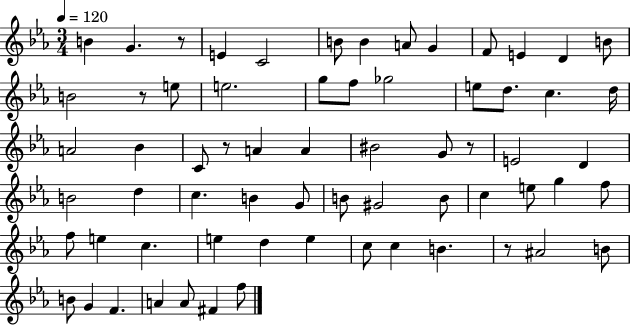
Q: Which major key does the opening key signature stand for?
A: Eb major